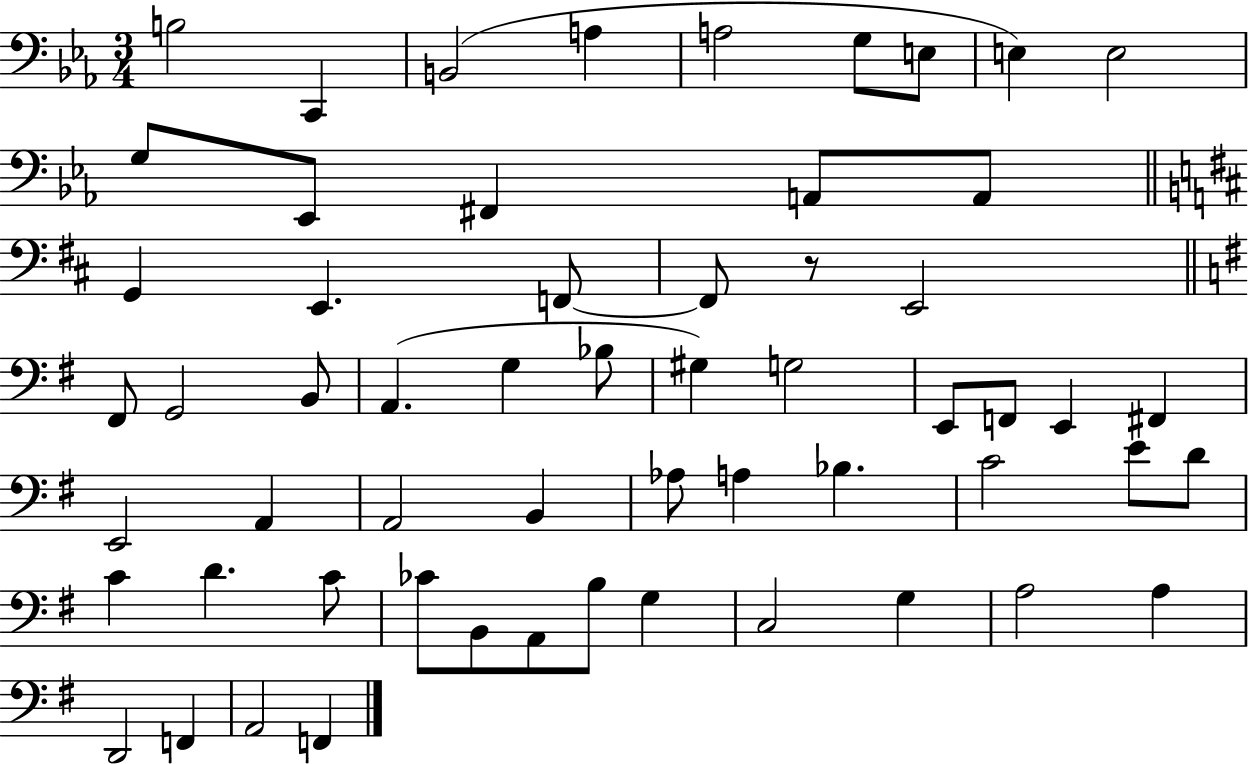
{
  \clef bass
  \numericTimeSignature
  \time 3/4
  \key ees \major
  b2 c,4 | b,2( a4 | a2 g8 e8 | e4) e2 | \break g8 ees,8 fis,4 a,8 a,8 | \bar "||" \break \key d \major g,4 e,4. f,8~ | f,8 r8 e,2 | \bar "||" \break \key e \minor fis,8 g,2 b,8 | a,4.( g4 bes8 | gis4) g2 | e,8 f,8 e,4 fis,4 | \break e,2 a,4 | a,2 b,4 | aes8 a4 bes4. | c'2 e'8 d'8 | \break c'4 d'4. c'8 | ces'8 b,8 a,8 b8 g4 | c2 g4 | a2 a4 | \break d,2 f,4 | a,2 f,4 | \bar "|."
}